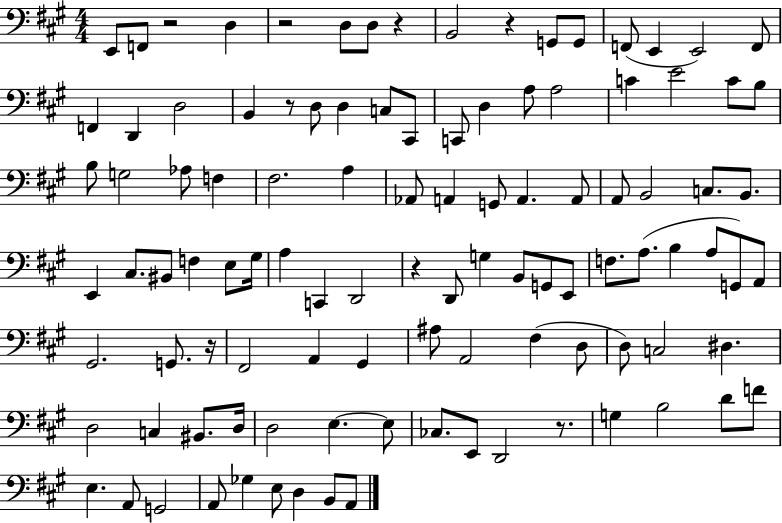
E2/e F2/e R/h D3/q R/h D3/e D3/e R/q B2/h R/q G2/e G2/e F2/e E2/q E2/h F2/e F2/q D2/q D3/h B2/q R/e D3/e D3/q C3/e C#2/e C2/e D3/q A3/e A3/h C4/q E4/h C4/e B3/e B3/e G3/h Ab3/e F3/q F#3/h. A3/q Ab2/e A2/q G2/e A2/q. A2/e A2/e B2/h C3/e. B2/e. E2/q C#3/e. B#2/e F3/q E3/e G#3/s A3/q C2/q D2/h R/q D2/e G3/q B2/e G2/e E2/e F3/e. A3/e. B3/q A3/e G2/e A2/e G#2/h. G2/e. R/s F#2/h A2/q G#2/q A#3/e A2/h F#3/q D3/e D3/e C3/h D#3/q. D3/h C3/q B#2/e. D3/s D3/h E3/q. E3/e Cb3/e. E2/e D2/h R/e. G3/q B3/h D4/e F4/e E3/q. A2/e G2/h A2/e Gb3/q E3/e D3/q B2/e A2/e